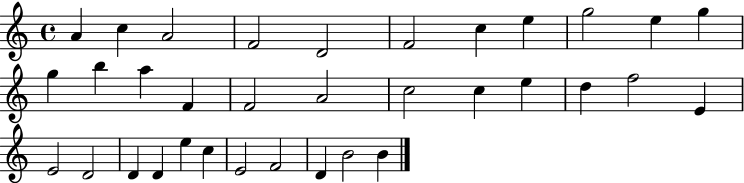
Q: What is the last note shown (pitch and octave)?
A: B4